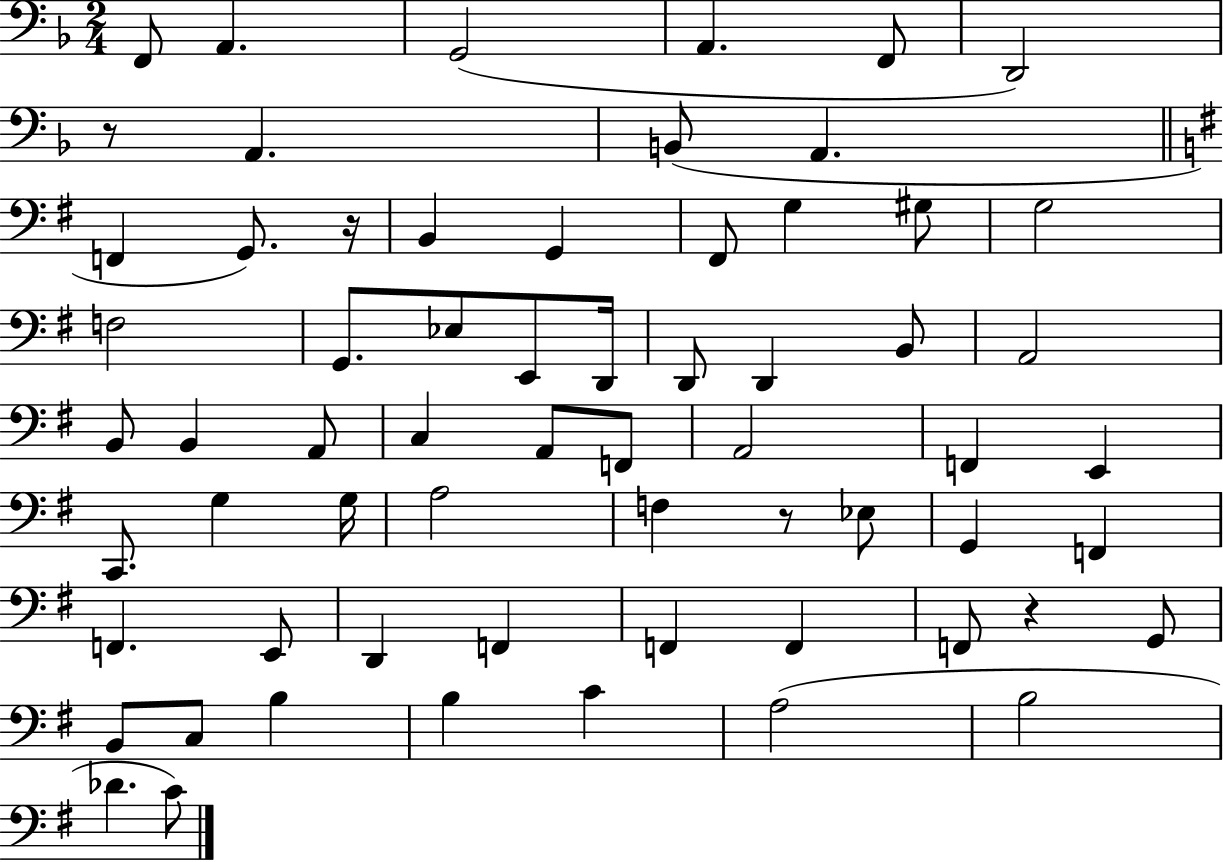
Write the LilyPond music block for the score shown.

{
  \clef bass
  \numericTimeSignature
  \time 2/4
  \key f \major
  f,8 a,4. | g,2( | a,4. f,8 | d,2) | \break r8 a,4. | b,8( a,4. | \bar "||" \break \key g \major f,4 g,8.) r16 | b,4 g,4 | fis,8 g4 gis8 | g2 | \break f2 | g,8. ees8 e,8 d,16 | d,8 d,4 b,8 | a,2 | \break b,8 b,4 a,8 | c4 a,8 f,8 | a,2 | f,4 e,4 | \break c,8. g4 g16 | a2 | f4 r8 ees8 | g,4 f,4 | \break f,4. e,8 | d,4 f,4 | f,4 f,4 | f,8 r4 g,8 | \break b,8 c8 b4 | b4 c'4 | a2( | b2 | \break des'4. c'8) | \bar "|."
}